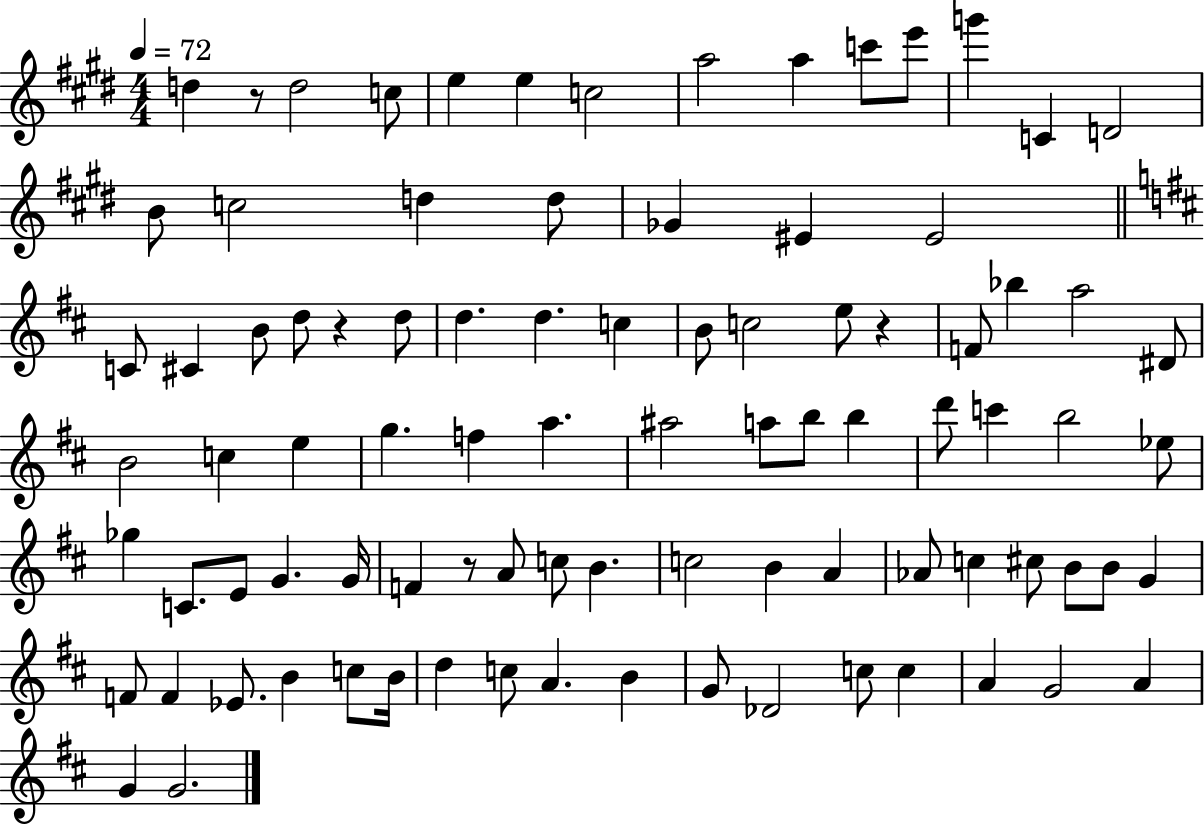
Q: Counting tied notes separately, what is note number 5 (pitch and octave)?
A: E5